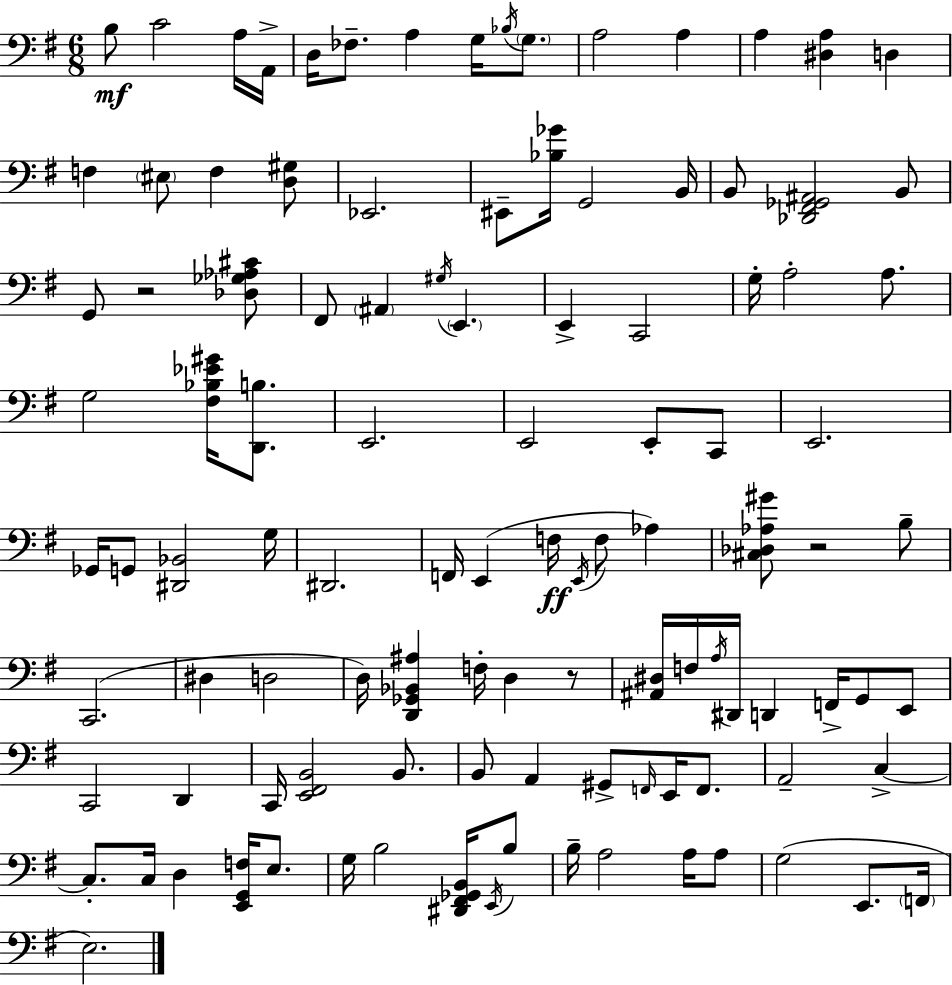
B3/e C4/h A3/s A2/s D3/s Fb3/e. A3/q G3/s {Bb3/s} G3/e. A3/h A3/q A3/q [D#3,A3]/q D3/q F3/q E#3/e F3/q [D3,G#3]/e Eb2/h. E#2/e [Bb3,Gb4]/s G2/h B2/s B2/e [Db2,F#2,Gb2,A#2]/h B2/e G2/e R/h [Db3,Gb3,Ab3,C#4]/e F#2/e A#2/q {G#3/s} E2/q. E2/q C2/h G3/s A3/h A3/e. G3/h [F#3,Bb3,Eb4,G#4]/s [D2,B3]/e. E2/h. E2/h E2/e C2/e E2/h. Gb2/s G2/e [D#2,Bb2]/h G3/s D#2/h. F2/s E2/q F3/s {E2/s} F3/e Ab3/q [C#3,Db3,Ab3,G#4]/e R/h B3/e C2/h. D#3/q D3/h D3/s [D2,Gb2,Bb2,A#3]/q F3/s D3/q R/e [A#2,D#3]/s F3/s {A3/s} D#2/s D2/q F2/s G2/e E2/e C2/h D2/q C2/s [E2,F#2,B2]/h B2/e. B2/e A2/q G#2/e {F2/s} E2/s F2/e. A2/h C3/q C3/e. C3/s D3/q [E2,G2,F3]/s E3/e. G3/s B3/h [D#2,F#2,Gb2,B2]/s {E2/s} B3/e B3/s A3/h A3/s A3/e G3/h E2/e. F2/s E3/h.